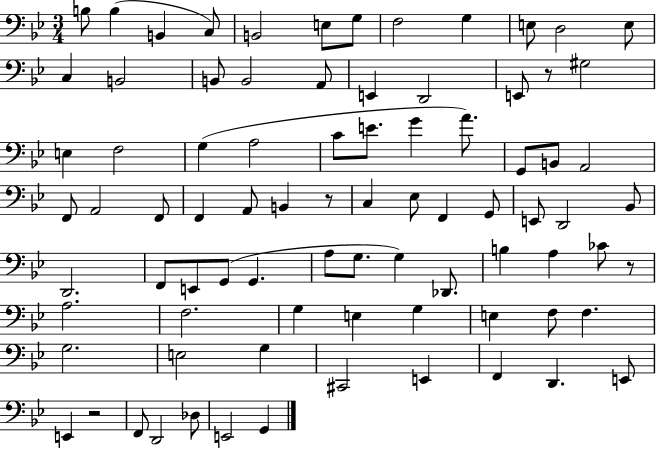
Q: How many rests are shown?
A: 4